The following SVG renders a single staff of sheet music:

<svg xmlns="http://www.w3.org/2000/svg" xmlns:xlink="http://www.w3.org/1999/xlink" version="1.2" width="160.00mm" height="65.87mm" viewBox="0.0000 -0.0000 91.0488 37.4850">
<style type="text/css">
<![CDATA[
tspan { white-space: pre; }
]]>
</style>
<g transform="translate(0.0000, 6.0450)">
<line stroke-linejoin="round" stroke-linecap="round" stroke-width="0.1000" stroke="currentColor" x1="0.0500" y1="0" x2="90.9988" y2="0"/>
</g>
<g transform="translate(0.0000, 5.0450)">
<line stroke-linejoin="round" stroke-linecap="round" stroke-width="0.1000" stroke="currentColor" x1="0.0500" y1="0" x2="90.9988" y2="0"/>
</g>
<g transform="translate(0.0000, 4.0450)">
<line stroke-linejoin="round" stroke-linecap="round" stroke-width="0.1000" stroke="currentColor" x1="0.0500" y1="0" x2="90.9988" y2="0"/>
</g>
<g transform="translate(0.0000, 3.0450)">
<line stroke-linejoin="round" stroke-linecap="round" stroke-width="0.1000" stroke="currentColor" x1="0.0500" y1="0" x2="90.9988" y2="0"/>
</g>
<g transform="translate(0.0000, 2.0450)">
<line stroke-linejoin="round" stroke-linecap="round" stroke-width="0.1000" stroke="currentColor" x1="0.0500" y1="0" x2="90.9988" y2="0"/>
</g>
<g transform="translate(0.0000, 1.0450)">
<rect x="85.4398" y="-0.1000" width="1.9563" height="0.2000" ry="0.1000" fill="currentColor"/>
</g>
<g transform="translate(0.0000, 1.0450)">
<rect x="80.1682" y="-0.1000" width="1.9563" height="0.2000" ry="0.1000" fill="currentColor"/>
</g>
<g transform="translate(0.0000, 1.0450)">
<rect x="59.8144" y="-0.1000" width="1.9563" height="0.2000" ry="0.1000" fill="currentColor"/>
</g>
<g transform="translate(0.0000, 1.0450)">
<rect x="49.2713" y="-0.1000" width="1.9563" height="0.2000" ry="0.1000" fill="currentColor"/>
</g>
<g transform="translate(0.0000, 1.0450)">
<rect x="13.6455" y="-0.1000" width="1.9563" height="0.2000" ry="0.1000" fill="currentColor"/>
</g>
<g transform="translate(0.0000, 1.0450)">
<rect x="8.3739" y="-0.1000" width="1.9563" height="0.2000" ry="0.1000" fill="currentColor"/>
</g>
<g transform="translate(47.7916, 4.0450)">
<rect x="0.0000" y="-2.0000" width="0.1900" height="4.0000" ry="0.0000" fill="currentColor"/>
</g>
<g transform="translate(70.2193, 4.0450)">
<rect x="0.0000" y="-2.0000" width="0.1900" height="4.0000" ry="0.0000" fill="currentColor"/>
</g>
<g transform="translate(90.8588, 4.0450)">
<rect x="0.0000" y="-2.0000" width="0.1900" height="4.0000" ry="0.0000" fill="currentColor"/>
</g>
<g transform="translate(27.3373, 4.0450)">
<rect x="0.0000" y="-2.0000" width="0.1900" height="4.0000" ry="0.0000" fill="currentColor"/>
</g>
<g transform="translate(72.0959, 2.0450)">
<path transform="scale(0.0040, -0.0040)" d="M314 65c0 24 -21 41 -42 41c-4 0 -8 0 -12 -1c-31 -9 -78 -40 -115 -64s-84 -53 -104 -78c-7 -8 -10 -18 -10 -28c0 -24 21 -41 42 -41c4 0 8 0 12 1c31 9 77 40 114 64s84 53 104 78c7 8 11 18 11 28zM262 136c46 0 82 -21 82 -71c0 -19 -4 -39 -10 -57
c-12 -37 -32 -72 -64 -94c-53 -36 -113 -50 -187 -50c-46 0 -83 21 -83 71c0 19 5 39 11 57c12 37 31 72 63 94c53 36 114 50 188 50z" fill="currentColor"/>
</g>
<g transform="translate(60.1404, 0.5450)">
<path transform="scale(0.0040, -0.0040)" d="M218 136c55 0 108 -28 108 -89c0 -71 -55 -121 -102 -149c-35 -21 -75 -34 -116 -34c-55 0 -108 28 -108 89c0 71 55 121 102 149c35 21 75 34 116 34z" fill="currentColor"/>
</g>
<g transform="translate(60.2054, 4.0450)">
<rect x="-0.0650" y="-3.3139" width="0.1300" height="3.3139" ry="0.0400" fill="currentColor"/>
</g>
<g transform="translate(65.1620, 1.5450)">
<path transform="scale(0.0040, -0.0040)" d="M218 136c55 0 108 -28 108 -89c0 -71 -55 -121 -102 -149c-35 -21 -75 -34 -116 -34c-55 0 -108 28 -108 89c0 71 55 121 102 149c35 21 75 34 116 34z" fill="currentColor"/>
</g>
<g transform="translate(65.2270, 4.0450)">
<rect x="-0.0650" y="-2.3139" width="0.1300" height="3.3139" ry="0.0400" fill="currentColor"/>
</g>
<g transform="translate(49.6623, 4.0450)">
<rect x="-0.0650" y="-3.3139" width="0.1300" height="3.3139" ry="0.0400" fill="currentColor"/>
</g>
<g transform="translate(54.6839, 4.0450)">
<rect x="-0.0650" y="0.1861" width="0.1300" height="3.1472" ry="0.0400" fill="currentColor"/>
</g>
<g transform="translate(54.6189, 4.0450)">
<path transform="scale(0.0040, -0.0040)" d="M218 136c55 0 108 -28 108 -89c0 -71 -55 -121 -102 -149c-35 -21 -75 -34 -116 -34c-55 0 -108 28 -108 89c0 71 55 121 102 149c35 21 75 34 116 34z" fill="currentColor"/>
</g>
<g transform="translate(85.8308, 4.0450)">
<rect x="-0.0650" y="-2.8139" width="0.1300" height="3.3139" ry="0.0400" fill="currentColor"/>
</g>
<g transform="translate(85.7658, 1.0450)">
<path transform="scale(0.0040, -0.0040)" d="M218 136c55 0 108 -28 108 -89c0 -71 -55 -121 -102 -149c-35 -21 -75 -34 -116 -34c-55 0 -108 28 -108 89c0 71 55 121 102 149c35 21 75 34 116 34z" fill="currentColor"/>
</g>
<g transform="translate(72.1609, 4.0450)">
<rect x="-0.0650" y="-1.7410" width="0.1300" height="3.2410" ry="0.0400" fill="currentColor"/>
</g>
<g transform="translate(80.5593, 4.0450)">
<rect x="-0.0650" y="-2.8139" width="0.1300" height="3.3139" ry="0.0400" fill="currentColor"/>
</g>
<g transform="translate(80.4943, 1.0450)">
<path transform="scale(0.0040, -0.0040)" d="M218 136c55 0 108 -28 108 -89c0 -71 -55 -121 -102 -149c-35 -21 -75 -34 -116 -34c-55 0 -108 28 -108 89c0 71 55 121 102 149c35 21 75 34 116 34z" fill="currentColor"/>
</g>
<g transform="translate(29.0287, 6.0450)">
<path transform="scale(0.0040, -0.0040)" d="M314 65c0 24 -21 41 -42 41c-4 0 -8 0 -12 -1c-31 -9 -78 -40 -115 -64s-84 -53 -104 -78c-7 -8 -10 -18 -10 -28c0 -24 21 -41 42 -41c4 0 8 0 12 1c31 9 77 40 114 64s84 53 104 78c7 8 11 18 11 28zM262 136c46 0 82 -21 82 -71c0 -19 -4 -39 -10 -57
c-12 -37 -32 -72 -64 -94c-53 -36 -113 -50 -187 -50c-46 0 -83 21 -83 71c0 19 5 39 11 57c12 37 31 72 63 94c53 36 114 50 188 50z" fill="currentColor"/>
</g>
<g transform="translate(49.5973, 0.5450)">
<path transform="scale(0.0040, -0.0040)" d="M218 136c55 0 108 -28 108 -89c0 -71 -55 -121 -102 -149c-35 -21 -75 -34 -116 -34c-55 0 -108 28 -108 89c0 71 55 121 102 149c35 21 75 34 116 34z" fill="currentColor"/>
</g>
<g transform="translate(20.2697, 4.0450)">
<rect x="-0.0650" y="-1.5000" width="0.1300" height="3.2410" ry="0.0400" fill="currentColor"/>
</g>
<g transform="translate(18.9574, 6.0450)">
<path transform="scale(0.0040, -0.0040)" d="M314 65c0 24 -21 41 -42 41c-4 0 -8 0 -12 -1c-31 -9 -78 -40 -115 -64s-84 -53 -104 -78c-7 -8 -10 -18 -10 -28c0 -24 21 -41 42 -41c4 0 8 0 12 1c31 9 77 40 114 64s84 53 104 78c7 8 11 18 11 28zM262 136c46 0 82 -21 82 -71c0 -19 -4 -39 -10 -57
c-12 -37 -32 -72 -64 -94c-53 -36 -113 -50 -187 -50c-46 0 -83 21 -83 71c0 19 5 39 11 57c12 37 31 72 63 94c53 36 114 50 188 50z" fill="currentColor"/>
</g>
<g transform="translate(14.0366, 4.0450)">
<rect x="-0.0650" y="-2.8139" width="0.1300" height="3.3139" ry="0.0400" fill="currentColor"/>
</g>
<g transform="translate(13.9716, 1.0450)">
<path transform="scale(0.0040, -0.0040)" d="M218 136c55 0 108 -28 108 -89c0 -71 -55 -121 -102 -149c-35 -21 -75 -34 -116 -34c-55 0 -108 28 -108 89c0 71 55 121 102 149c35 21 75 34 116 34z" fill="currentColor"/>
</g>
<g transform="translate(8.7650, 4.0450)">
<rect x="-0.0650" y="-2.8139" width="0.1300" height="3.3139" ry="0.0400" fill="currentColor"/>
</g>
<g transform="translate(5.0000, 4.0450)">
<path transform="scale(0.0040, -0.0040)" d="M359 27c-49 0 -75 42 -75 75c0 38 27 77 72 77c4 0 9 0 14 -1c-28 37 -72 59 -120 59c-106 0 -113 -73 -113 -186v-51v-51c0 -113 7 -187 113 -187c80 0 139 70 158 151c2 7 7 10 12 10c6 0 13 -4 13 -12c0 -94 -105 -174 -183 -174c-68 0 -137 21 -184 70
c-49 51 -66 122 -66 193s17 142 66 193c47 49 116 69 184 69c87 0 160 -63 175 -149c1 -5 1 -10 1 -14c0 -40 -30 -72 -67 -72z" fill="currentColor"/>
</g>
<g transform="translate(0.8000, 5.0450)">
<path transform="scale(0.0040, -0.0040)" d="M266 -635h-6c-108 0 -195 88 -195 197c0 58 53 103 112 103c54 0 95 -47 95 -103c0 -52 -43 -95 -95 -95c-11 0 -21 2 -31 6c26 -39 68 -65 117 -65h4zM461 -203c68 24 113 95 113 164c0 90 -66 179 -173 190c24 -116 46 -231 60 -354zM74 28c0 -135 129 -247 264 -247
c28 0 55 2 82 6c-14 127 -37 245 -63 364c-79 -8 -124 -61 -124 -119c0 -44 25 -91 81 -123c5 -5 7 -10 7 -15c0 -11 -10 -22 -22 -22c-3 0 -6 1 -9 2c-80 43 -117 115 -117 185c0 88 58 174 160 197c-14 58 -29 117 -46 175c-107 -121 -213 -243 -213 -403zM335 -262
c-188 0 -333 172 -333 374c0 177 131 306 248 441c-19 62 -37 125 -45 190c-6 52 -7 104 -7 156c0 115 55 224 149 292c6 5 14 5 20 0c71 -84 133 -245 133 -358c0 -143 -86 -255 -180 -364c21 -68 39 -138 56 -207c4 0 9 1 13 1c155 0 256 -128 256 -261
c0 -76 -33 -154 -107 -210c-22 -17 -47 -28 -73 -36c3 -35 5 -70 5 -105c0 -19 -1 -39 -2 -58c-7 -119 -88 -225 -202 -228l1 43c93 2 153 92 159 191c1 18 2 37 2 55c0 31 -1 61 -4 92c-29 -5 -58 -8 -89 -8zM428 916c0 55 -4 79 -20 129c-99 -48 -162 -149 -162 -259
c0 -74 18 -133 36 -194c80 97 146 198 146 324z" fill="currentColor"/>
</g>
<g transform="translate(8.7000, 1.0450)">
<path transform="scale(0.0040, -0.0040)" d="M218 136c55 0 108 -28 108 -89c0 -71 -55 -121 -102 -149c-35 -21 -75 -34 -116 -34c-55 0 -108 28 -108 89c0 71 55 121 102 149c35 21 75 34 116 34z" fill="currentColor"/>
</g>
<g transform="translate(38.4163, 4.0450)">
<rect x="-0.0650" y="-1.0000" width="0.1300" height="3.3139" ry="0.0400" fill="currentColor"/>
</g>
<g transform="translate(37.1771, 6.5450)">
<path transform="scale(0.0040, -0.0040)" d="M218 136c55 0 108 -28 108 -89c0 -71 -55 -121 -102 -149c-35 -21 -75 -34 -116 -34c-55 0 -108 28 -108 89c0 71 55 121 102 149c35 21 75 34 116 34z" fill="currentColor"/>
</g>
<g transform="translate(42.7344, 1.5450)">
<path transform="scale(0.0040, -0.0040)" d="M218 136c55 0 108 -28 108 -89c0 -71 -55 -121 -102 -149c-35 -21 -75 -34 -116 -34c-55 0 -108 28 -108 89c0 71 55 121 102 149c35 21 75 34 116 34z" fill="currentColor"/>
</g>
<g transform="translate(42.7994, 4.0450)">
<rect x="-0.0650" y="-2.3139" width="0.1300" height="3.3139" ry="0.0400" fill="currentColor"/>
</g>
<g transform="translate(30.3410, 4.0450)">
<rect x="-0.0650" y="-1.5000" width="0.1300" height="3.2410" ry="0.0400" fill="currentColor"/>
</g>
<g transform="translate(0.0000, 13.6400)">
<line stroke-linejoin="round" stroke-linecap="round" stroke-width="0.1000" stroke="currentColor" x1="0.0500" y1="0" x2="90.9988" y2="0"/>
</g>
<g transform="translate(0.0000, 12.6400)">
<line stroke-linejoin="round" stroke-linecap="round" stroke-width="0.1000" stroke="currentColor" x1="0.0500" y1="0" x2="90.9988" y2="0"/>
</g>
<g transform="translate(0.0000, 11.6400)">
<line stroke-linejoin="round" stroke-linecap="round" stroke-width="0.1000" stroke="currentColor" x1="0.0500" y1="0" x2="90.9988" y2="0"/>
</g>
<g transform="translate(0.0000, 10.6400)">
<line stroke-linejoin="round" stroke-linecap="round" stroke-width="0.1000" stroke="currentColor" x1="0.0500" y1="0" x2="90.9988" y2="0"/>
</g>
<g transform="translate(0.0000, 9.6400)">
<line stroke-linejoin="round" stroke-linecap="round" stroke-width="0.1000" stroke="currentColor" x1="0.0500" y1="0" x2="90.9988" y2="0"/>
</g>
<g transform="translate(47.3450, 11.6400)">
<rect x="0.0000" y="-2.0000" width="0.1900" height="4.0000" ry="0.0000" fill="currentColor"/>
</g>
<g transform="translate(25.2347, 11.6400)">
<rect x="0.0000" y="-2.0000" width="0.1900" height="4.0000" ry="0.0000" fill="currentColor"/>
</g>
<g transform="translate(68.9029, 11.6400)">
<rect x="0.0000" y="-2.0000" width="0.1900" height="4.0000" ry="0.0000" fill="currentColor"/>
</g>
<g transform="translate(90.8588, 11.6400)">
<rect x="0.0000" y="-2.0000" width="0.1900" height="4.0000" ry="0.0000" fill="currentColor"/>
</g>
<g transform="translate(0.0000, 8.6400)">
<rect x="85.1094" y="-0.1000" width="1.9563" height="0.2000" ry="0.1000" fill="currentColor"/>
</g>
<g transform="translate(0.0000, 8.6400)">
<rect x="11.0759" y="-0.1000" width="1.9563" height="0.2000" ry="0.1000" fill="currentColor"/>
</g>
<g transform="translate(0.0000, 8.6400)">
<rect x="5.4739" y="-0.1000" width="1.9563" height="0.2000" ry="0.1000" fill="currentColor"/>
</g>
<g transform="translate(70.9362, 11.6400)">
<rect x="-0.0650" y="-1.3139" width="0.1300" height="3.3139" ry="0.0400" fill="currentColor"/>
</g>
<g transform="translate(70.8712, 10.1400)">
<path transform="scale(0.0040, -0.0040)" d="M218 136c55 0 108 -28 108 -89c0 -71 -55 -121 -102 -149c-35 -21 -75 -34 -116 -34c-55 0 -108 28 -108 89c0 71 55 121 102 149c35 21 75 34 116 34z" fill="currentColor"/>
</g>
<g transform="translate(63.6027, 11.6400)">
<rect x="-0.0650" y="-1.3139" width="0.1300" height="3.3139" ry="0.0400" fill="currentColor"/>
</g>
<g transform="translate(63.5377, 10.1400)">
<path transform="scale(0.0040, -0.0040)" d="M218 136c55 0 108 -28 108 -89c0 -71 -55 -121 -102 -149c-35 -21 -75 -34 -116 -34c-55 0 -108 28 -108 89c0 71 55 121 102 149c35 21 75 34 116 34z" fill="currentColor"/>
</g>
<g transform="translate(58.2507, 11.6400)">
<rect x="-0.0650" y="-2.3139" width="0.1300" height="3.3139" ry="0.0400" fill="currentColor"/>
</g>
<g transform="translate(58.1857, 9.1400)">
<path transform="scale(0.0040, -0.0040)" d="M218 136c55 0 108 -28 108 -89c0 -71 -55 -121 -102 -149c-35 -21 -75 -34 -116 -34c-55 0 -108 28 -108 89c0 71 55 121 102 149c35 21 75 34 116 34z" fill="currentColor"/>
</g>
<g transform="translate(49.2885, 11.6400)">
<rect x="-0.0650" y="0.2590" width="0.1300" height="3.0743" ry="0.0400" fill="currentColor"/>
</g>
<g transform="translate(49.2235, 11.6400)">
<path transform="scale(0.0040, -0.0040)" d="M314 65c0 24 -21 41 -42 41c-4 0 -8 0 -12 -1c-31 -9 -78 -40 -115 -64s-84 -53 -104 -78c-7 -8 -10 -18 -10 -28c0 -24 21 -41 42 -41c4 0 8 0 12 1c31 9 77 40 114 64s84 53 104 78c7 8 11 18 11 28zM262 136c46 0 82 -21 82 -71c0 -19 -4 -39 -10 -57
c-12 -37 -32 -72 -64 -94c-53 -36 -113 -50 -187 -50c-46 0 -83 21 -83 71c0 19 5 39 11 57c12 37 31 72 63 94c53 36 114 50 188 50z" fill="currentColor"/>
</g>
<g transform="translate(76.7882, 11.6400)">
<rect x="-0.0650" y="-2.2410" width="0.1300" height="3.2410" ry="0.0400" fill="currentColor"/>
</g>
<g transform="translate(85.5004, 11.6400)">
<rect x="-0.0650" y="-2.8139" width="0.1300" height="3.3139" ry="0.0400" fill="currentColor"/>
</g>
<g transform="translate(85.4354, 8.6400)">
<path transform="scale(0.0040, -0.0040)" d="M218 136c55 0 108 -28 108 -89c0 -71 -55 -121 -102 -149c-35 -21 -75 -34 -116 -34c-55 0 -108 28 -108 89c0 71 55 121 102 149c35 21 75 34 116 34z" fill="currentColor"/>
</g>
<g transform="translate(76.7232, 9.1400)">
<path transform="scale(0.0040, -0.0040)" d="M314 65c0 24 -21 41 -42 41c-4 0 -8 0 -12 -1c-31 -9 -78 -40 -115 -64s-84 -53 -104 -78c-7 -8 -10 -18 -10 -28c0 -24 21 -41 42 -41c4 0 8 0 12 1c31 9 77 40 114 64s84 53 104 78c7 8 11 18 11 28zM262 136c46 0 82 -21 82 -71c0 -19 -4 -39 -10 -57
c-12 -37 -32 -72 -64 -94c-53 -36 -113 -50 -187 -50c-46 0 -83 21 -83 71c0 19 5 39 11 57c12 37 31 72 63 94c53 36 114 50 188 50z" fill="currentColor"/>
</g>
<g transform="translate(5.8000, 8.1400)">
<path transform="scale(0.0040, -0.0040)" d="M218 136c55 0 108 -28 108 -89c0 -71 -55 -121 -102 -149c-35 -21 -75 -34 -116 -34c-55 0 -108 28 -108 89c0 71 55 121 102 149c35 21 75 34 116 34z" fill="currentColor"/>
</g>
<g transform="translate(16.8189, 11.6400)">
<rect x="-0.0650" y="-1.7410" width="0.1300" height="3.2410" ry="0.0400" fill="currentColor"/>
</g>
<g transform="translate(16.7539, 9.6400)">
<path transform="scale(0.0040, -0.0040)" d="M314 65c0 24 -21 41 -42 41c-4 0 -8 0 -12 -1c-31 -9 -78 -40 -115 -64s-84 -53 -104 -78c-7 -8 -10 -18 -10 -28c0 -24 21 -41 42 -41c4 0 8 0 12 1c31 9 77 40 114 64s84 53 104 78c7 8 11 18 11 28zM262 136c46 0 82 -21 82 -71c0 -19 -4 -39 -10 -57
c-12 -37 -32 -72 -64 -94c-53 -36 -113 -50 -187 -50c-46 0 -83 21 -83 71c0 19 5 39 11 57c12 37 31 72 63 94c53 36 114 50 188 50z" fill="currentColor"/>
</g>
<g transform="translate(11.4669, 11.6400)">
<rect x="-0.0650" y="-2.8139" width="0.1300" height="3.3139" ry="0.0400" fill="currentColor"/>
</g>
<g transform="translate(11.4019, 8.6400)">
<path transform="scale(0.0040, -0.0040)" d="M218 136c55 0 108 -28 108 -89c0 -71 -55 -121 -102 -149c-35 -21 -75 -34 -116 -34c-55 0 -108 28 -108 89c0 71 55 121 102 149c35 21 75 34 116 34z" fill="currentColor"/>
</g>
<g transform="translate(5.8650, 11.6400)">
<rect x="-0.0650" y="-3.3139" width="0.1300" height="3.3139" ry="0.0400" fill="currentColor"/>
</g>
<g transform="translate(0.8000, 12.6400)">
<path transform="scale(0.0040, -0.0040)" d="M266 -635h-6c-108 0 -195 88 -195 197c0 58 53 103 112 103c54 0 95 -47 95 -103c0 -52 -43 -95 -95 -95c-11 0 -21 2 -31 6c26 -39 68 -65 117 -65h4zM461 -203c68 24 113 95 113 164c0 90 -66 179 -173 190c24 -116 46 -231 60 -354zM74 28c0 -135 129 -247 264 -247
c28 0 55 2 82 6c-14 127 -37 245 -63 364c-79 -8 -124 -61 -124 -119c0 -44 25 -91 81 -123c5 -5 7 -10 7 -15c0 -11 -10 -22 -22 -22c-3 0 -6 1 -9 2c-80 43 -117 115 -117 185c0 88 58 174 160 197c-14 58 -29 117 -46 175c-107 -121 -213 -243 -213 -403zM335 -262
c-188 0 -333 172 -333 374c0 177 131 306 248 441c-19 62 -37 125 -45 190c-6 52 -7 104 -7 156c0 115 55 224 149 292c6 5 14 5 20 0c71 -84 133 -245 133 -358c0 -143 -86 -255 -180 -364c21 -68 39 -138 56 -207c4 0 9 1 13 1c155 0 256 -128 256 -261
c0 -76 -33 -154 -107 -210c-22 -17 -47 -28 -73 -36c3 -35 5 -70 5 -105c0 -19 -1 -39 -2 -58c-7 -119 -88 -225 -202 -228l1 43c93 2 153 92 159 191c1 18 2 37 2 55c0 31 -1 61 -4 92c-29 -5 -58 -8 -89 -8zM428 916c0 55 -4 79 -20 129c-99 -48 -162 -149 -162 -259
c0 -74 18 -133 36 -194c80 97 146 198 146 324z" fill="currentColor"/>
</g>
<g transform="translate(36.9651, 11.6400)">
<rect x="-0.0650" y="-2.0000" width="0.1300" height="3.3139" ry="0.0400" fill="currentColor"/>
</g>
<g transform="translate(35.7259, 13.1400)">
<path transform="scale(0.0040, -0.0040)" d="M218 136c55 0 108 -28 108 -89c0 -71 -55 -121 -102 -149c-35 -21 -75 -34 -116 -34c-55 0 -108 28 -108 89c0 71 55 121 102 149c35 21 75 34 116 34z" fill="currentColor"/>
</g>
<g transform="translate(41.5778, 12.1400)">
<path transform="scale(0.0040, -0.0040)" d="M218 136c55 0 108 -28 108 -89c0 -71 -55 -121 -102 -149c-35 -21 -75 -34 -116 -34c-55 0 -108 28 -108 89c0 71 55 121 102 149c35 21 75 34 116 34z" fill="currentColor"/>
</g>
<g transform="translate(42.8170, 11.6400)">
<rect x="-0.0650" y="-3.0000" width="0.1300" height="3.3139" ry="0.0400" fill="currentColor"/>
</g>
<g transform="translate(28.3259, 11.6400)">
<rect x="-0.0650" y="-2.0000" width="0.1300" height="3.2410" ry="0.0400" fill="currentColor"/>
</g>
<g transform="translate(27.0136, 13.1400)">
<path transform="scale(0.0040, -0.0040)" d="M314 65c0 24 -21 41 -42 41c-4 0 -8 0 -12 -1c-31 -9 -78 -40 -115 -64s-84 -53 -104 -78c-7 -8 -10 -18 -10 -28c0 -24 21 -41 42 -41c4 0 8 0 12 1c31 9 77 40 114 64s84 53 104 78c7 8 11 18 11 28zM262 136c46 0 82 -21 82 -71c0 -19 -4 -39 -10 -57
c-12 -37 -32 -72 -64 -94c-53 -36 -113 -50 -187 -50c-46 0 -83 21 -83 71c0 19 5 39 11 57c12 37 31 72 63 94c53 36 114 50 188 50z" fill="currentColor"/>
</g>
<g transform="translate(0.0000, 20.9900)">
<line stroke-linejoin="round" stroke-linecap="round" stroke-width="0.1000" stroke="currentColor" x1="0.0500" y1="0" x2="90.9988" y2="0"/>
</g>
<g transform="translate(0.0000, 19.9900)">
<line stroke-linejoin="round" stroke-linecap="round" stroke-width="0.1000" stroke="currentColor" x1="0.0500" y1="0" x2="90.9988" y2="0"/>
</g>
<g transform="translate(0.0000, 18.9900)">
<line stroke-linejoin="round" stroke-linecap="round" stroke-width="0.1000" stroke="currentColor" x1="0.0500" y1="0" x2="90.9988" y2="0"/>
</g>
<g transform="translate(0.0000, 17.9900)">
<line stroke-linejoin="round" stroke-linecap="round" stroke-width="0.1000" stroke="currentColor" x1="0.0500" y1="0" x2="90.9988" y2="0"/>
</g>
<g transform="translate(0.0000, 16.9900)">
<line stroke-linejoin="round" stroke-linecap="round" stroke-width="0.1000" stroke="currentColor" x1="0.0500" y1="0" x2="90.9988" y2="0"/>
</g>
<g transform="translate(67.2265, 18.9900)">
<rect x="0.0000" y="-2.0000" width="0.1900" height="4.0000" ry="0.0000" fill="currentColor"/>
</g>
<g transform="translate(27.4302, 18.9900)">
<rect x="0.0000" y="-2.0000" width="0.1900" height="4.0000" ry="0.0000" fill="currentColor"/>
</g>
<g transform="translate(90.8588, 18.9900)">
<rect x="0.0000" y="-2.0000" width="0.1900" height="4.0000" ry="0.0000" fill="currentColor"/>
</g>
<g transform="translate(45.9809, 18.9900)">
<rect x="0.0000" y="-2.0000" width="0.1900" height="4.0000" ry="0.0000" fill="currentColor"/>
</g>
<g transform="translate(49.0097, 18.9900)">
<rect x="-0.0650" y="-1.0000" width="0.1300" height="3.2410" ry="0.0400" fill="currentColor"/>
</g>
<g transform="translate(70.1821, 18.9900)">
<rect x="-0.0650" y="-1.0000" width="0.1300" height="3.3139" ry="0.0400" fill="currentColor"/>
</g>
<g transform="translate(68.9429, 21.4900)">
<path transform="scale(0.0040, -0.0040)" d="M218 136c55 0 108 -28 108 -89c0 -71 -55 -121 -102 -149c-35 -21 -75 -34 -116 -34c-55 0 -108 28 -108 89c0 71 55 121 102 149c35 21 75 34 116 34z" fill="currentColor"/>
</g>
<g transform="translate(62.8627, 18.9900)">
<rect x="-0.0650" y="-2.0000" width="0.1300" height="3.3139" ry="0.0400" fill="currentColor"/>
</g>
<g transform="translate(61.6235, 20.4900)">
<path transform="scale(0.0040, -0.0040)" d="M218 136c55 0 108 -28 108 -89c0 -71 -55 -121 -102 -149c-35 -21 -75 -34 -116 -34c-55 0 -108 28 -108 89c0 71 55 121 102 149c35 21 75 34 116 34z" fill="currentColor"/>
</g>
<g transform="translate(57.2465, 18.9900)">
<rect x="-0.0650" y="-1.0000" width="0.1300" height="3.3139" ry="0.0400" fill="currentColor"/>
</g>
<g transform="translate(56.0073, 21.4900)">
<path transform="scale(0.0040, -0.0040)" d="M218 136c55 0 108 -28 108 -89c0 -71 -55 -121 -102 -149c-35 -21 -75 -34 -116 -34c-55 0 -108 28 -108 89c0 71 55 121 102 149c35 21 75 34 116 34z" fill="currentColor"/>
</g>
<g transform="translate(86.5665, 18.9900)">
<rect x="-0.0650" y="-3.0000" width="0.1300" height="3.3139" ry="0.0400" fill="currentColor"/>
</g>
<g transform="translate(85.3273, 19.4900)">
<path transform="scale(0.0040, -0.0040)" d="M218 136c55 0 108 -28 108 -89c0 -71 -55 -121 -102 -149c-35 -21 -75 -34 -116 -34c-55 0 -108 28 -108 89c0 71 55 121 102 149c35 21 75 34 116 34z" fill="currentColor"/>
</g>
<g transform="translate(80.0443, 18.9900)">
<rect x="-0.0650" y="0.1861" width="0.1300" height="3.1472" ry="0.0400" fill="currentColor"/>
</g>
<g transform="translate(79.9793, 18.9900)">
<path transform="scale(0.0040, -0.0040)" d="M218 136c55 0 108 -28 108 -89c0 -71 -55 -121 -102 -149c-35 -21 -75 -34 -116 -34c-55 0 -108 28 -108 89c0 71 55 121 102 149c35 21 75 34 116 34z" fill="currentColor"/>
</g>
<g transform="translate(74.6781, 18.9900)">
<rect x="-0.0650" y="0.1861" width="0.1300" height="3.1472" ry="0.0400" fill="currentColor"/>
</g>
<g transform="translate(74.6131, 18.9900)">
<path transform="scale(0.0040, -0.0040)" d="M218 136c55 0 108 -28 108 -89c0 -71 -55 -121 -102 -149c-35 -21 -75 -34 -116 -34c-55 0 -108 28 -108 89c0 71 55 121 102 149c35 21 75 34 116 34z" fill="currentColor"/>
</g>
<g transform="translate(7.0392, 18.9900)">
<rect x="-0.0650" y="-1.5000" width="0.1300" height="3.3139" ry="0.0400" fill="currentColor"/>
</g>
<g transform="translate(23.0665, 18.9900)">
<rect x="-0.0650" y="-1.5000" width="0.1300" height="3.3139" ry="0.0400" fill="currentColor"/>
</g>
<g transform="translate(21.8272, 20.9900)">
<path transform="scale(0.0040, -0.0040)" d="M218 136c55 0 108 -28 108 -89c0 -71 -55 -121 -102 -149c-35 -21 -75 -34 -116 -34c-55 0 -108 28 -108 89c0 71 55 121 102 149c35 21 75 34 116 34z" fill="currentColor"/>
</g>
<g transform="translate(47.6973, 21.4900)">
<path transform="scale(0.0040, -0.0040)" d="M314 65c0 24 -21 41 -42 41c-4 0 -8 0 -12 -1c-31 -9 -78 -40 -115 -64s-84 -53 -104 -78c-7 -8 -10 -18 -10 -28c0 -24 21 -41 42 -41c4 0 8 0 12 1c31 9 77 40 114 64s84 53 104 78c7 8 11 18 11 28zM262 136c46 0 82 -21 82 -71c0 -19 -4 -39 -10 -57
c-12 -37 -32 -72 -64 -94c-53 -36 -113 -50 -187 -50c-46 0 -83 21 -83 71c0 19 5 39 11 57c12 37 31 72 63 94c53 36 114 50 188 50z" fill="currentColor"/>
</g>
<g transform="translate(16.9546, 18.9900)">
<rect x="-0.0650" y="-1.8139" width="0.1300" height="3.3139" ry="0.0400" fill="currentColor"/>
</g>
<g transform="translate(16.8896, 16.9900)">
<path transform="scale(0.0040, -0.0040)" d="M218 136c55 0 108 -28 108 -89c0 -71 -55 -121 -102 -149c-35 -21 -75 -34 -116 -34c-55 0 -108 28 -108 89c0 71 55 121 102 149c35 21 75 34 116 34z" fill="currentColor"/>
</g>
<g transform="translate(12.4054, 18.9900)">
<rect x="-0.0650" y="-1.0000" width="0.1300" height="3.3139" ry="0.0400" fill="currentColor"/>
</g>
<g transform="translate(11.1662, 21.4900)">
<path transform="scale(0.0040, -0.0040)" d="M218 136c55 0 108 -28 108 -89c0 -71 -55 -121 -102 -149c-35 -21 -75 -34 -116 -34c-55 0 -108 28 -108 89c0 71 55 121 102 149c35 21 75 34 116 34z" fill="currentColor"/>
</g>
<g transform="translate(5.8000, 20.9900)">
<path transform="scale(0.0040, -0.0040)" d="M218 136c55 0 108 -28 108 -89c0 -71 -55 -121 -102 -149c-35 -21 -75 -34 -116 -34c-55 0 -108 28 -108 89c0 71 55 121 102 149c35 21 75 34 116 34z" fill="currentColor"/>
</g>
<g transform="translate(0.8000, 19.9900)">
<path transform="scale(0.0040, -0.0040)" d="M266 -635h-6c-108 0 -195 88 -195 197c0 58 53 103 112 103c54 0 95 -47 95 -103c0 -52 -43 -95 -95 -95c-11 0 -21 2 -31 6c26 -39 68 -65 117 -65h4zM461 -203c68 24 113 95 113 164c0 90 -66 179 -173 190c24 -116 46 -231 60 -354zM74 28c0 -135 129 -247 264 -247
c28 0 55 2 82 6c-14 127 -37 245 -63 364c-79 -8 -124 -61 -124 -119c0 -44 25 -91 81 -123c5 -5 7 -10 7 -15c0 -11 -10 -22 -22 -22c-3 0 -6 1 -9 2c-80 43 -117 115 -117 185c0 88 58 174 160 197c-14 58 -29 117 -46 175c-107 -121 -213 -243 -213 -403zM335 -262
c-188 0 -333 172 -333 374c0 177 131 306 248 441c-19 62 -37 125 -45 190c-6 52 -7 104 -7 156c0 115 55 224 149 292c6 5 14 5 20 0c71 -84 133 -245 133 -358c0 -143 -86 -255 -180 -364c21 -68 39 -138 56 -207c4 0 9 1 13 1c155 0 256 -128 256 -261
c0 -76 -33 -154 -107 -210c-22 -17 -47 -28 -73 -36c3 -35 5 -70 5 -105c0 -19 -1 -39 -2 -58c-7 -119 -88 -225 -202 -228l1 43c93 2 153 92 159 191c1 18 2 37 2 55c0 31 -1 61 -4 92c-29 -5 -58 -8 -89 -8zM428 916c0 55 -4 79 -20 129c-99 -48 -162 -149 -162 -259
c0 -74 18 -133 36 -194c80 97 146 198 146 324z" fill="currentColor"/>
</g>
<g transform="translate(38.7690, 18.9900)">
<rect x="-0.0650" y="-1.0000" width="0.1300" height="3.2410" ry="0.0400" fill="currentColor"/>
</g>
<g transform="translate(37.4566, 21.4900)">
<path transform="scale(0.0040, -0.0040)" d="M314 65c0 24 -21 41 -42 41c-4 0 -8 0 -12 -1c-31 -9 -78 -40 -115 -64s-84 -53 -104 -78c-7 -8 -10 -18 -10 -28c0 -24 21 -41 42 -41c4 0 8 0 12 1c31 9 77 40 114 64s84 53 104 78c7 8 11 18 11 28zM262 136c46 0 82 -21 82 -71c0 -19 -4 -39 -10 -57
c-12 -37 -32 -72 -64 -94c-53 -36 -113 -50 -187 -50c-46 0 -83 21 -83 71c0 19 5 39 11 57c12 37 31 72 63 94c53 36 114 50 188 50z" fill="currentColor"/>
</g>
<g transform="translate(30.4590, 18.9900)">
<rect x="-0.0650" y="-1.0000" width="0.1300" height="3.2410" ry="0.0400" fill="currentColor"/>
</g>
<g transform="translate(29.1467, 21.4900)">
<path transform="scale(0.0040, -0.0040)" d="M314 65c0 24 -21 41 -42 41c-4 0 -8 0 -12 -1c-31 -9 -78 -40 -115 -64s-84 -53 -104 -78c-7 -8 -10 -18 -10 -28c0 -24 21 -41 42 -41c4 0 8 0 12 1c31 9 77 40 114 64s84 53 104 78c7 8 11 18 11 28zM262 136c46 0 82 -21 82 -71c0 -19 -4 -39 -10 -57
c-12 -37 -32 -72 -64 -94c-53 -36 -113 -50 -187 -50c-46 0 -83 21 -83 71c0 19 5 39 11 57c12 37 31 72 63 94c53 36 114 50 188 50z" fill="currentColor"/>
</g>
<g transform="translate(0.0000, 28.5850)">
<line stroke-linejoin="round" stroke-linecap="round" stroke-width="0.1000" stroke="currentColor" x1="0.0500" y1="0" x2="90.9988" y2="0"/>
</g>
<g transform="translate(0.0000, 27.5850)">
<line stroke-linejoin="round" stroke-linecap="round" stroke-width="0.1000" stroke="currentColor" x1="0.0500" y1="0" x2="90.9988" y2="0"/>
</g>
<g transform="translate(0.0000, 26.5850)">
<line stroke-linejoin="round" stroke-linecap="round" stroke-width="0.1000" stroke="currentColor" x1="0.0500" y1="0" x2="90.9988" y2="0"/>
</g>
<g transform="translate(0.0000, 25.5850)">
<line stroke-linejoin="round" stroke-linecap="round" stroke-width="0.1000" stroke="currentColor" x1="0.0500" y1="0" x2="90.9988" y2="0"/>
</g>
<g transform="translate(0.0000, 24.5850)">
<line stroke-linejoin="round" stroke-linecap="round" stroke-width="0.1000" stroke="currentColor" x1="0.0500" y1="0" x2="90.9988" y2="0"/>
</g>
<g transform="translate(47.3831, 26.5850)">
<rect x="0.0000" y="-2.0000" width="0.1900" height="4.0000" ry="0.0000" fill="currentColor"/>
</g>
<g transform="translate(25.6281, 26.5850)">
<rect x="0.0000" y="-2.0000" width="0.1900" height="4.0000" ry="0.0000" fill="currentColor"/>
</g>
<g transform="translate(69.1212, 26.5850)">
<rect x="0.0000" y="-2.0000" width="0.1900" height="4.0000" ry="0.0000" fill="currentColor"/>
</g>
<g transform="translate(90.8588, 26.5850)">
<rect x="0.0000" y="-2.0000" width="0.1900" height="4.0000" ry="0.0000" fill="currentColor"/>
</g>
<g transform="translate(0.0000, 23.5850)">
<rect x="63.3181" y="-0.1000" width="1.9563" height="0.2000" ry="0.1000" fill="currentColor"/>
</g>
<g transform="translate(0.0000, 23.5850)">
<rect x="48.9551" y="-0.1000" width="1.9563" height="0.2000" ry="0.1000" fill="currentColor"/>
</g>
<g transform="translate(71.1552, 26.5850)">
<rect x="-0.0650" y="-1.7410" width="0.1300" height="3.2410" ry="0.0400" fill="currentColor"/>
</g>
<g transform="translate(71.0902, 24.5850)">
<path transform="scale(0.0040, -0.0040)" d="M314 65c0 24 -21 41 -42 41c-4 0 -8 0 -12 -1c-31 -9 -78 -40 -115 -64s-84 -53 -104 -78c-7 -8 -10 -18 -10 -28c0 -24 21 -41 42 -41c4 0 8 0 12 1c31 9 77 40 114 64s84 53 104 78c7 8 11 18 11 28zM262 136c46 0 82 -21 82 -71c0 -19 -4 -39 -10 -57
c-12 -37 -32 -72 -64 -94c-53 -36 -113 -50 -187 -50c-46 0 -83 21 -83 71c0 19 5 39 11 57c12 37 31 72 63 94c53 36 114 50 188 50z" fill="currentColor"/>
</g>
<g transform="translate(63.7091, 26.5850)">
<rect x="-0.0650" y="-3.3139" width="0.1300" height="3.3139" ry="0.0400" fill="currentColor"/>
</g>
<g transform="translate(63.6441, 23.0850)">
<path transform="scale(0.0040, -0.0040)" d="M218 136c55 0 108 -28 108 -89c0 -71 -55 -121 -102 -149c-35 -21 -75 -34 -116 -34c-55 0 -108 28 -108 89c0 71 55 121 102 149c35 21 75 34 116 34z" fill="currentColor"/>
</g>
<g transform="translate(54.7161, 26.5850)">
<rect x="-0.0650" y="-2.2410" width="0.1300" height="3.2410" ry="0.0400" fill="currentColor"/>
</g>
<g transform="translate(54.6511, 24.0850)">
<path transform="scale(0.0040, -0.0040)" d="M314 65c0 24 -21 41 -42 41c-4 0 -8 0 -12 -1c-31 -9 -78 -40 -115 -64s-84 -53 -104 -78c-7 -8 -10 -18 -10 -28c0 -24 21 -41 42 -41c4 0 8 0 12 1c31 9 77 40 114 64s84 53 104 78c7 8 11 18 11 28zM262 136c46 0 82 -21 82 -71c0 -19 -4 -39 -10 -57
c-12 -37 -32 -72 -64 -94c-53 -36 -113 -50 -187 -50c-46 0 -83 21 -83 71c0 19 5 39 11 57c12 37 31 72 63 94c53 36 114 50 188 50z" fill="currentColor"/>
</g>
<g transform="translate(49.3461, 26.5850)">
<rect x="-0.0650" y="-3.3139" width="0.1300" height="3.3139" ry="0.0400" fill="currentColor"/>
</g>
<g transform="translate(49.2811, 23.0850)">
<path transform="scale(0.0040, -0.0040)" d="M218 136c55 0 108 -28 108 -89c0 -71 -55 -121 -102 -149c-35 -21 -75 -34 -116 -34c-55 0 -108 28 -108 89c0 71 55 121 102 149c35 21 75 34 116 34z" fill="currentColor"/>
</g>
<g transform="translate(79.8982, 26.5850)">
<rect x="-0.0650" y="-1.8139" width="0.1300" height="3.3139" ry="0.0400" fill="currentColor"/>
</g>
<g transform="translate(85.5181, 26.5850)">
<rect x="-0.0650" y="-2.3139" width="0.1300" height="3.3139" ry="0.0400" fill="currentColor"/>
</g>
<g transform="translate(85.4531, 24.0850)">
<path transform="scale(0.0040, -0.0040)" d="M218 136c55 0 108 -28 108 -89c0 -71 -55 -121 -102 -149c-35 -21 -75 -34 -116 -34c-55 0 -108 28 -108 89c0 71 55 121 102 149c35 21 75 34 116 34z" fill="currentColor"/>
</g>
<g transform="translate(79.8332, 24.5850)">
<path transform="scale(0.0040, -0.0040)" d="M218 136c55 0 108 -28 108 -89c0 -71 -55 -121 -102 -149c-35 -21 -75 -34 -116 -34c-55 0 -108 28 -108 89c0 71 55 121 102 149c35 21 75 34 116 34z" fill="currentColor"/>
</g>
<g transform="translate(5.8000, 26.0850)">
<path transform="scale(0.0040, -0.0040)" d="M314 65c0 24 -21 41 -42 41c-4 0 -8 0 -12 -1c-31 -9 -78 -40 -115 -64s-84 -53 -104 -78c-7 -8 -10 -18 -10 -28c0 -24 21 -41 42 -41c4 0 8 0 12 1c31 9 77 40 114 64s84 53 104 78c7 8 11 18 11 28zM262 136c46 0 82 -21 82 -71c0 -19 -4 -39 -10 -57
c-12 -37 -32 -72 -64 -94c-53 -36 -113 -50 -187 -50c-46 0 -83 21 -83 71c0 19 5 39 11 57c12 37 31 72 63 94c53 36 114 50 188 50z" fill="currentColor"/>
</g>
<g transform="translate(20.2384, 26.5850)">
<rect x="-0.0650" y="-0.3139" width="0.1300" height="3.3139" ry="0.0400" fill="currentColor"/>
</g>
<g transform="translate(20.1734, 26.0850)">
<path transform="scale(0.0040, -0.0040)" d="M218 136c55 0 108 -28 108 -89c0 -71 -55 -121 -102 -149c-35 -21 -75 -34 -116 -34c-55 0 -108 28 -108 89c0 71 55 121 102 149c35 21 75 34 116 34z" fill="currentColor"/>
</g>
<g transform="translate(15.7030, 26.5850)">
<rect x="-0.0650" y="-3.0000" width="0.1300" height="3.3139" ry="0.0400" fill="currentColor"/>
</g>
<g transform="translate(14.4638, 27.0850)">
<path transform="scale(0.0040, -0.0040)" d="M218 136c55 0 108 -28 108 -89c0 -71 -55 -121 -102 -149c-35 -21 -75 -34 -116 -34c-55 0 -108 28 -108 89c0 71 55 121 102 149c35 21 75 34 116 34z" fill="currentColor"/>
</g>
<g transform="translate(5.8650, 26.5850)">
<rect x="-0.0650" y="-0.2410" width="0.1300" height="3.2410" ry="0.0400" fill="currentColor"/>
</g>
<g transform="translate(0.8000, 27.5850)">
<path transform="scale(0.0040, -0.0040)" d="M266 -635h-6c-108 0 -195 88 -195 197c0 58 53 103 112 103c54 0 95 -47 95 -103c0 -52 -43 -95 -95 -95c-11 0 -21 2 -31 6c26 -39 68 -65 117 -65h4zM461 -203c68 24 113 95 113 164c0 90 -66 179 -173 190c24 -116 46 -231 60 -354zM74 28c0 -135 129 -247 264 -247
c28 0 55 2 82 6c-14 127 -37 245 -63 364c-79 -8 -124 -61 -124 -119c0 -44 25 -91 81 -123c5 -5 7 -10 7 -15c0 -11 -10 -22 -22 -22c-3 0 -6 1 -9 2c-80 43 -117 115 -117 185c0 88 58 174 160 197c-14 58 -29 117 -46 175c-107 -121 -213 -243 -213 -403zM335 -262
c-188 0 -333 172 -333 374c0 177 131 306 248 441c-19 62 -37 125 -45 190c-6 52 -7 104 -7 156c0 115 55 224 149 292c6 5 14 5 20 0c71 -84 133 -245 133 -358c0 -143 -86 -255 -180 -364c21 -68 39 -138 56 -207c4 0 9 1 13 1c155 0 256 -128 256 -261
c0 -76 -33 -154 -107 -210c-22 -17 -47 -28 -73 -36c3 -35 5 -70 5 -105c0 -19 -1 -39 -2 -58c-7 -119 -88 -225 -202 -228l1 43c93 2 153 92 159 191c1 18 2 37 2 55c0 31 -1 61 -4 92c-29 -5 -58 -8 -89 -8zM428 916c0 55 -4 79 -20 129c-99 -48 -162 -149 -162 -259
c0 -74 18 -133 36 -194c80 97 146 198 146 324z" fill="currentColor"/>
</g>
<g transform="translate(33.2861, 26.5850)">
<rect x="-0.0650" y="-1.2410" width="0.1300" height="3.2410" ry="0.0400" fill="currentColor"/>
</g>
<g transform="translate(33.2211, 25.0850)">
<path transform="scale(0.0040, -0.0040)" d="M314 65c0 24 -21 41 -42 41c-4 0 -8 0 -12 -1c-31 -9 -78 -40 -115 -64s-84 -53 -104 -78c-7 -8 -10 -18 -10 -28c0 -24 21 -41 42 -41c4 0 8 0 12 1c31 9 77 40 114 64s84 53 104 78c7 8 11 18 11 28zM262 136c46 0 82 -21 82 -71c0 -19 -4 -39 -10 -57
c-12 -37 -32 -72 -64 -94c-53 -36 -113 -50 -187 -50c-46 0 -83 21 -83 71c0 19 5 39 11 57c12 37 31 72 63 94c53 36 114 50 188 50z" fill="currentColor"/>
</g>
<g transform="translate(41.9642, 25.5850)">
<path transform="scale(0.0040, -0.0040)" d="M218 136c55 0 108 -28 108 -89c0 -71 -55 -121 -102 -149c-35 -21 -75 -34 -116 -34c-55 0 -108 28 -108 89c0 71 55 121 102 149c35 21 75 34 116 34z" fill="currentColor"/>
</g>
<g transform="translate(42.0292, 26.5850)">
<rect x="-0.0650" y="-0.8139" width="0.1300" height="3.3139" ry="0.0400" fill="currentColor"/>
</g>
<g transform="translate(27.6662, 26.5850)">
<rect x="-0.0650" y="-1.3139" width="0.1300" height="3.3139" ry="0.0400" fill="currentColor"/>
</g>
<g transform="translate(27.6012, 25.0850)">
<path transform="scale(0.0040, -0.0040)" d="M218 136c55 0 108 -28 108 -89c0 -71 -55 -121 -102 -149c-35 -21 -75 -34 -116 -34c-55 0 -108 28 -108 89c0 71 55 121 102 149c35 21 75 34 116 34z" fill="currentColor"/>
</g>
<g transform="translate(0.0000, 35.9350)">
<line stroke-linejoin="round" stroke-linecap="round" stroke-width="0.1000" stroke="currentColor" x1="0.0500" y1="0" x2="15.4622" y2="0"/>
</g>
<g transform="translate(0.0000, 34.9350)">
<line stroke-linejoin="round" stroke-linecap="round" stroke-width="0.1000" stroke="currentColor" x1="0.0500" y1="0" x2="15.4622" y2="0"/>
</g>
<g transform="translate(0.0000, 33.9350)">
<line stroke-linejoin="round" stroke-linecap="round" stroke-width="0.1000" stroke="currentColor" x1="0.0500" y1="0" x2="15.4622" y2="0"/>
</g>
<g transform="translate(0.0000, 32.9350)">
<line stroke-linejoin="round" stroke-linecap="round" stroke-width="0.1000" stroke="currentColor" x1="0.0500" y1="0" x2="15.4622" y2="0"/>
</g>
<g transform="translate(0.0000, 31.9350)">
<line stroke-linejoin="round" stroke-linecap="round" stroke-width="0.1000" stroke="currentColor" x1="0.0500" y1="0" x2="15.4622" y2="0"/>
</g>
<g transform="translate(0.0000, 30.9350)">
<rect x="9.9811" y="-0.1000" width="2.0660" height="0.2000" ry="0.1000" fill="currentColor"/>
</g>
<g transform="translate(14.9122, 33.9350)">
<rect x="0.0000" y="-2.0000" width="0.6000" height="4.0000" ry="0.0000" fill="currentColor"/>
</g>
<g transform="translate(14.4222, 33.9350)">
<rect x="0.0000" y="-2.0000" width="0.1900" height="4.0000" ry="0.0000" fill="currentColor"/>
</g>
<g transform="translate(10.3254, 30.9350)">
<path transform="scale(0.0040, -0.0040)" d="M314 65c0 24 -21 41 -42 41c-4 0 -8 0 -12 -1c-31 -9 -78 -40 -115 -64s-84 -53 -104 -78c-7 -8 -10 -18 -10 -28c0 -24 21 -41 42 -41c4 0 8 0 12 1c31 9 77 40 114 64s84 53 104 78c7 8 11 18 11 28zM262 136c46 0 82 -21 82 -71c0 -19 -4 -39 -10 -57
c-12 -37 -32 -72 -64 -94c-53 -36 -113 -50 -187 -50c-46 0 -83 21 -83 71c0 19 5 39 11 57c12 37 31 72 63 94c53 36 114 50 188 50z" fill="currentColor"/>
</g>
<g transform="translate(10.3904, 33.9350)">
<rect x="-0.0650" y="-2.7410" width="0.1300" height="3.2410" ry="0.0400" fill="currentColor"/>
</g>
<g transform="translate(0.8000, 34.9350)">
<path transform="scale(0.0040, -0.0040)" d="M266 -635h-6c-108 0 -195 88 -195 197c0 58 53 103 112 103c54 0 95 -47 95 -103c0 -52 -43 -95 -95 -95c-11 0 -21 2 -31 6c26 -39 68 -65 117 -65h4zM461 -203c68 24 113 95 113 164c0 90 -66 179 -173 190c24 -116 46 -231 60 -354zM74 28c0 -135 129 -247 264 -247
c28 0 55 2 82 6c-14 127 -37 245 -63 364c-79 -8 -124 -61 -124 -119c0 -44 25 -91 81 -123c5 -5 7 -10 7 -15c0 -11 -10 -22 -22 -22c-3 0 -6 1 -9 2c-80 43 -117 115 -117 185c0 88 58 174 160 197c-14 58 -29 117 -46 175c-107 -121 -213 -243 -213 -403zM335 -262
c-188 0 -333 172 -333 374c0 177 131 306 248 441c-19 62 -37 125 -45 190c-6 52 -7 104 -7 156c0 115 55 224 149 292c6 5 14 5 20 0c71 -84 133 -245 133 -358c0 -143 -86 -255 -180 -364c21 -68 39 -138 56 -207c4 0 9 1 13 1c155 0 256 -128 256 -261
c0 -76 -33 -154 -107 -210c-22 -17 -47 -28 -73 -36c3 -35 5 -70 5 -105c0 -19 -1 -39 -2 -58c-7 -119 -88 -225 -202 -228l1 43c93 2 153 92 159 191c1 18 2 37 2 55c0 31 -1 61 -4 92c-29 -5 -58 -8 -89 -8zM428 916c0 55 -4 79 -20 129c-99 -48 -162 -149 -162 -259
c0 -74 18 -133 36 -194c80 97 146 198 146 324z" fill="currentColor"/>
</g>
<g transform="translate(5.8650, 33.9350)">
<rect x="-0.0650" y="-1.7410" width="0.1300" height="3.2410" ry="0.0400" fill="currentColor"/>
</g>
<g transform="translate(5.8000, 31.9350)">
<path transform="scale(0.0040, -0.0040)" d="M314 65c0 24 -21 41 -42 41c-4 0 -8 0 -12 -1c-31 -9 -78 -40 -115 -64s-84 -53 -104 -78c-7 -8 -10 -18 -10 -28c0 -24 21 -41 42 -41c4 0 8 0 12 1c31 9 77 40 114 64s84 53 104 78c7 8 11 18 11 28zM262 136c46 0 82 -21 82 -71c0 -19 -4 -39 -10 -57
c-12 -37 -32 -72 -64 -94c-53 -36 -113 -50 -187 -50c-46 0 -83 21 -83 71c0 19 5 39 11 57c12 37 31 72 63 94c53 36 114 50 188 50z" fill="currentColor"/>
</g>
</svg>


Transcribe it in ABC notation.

X:1
T:
M:C
L:1/8
K:C
a2 a2 E4 | E4 D2 g2 | b2 B2 b2 g2 | f4 a2 a2 |
b2 a2 f4 | F4 F2 A2 | B4 g2 e2 | e2 g4 a2 |
E2 D2 f2 E2 | D4 D4 | D4 D2 F2 | D2 B2 B2 A2 |
c4 A2 c2 | e2 e4 d2 | b2 g4 b2 | f4 f2 g2 |
f4 a4 |]